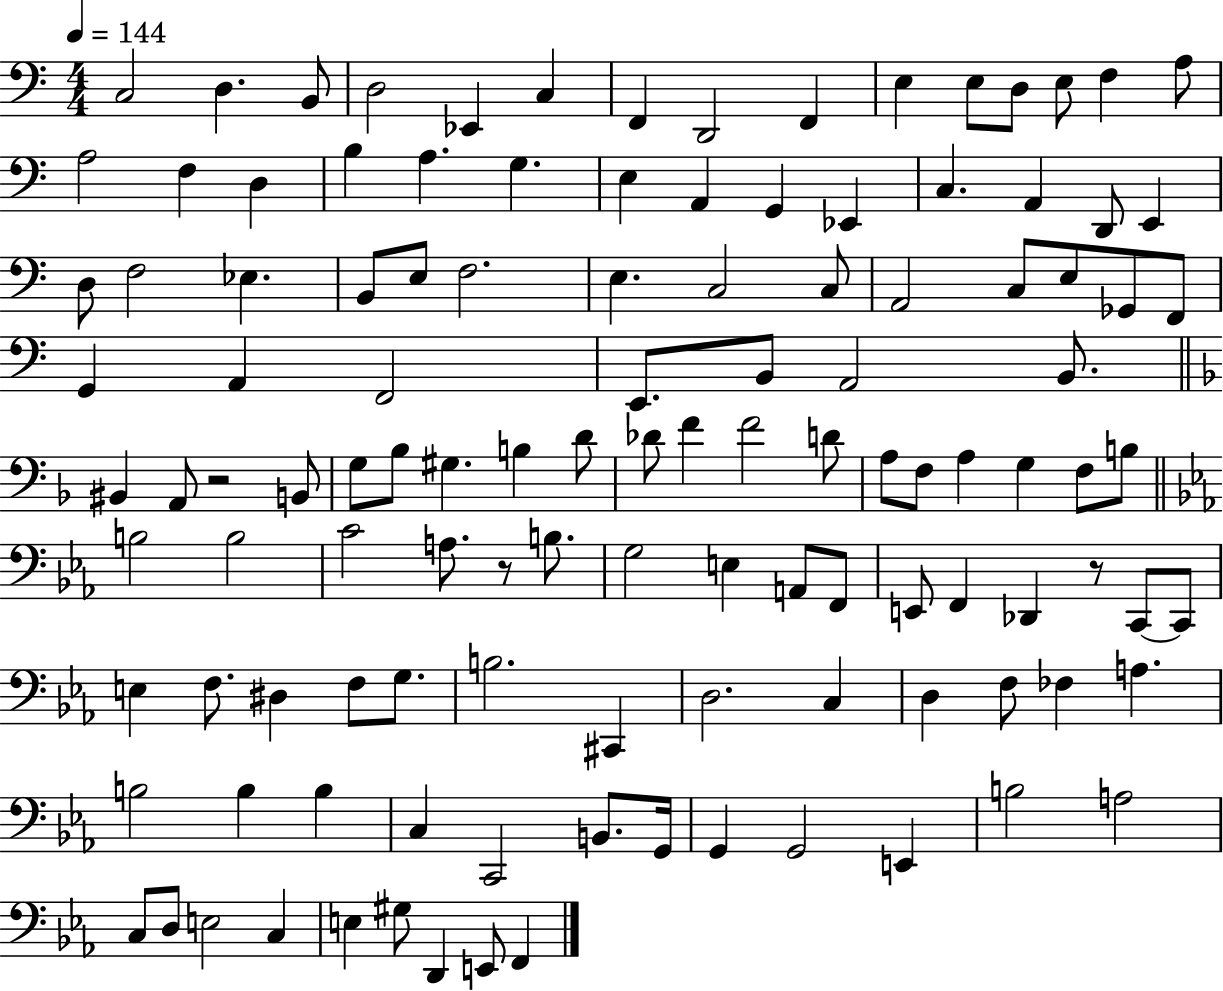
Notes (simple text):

C3/h D3/q. B2/e D3/h Eb2/q C3/q F2/q D2/h F2/q E3/q E3/e D3/e E3/e F3/q A3/e A3/h F3/q D3/q B3/q A3/q. G3/q. E3/q A2/q G2/q Eb2/q C3/q. A2/q D2/e E2/q D3/e F3/h Eb3/q. B2/e E3/e F3/h. E3/q. C3/h C3/e A2/h C3/e E3/e Gb2/e F2/e G2/q A2/q F2/h E2/e. B2/e A2/h B2/e. B#2/q A2/e R/h B2/e G3/e Bb3/e G#3/q. B3/q D4/e Db4/e F4/q F4/h D4/e A3/e F3/e A3/q G3/q F3/e B3/e B3/h B3/h C4/h A3/e. R/e B3/e. G3/h E3/q A2/e F2/e E2/e F2/q Db2/q R/e C2/e C2/e E3/q F3/e. D#3/q F3/e G3/e. B3/h. C#2/q D3/h. C3/q D3/q F3/e Fb3/q A3/q. B3/h B3/q B3/q C3/q C2/h B2/e. G2/s G2/q G2/h E2/q B3/h A3/h C3/e D3/e E3/h C3/q E3/q G#3/e D2/q E2/e F2/q